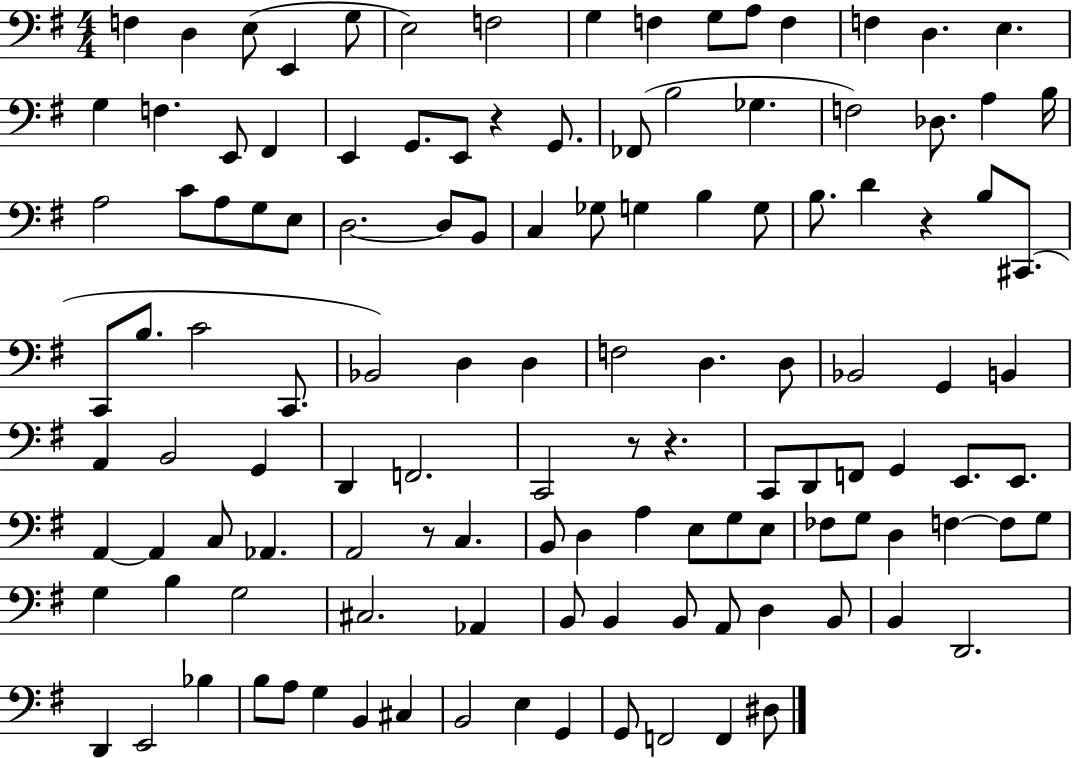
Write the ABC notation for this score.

X:1
T:
M:4/4
L:1/8
K:G clef=bass
=F,2 D,2 (E, E,,2 G, | E,4) =F,4 | G,2 =F,2 G, A, =F,2 | =F,2 D,3 E,3 |
G,2 =F,3 E,, ^F,,2 | E,,2 G,,3/2 E,, z2 G,,3/2 | (_F,, B,4 _G,3 | =F,4) _D,3/2 A,2 B,/2 |
A,4 C A, G, E, | D,6- D, B,, | C,2 _G, =G,2 B,2 =G, | B,3/2 D2 z2 B, (^C,,3/2 |
C,, B,3/2 C4 C,,3/2 | _B,,4) D,2 D,2 | =F,4 D,3 D, | _B,,4 G,,2 =B,,2 |
A,,2 B,,4 G,,2 | D,,2 =F,,6 | C,,4 z z3 | C,, D,, =F,, G,,2 E,,3/2 E,,3/2 |
A,,2- A,,2 C, _A,,3 | A,,4 z C,3 | B,, D,2 A,2 E, G, E, | _F, G, D,2 =F,2- =F, G, |
G,2 B,2 G,4 | ^C,6 _A,,2 | B,, B,,2 B,, A,, D,2 B,, | B,,2 D,,6 |
D,,2 E,,4 _B,2 | B, A, G,2 B,,2 ^C,2 | B,,4 E,2 G,,2 | G,, =F,,4 =F,,2 ^D, |]